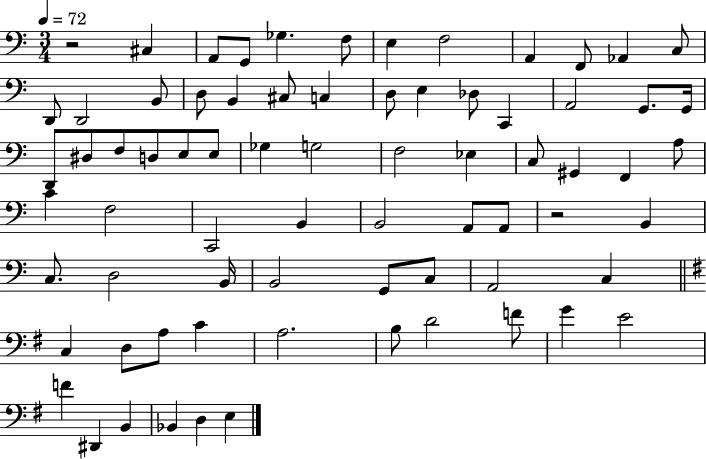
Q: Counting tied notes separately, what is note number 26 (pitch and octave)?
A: D2